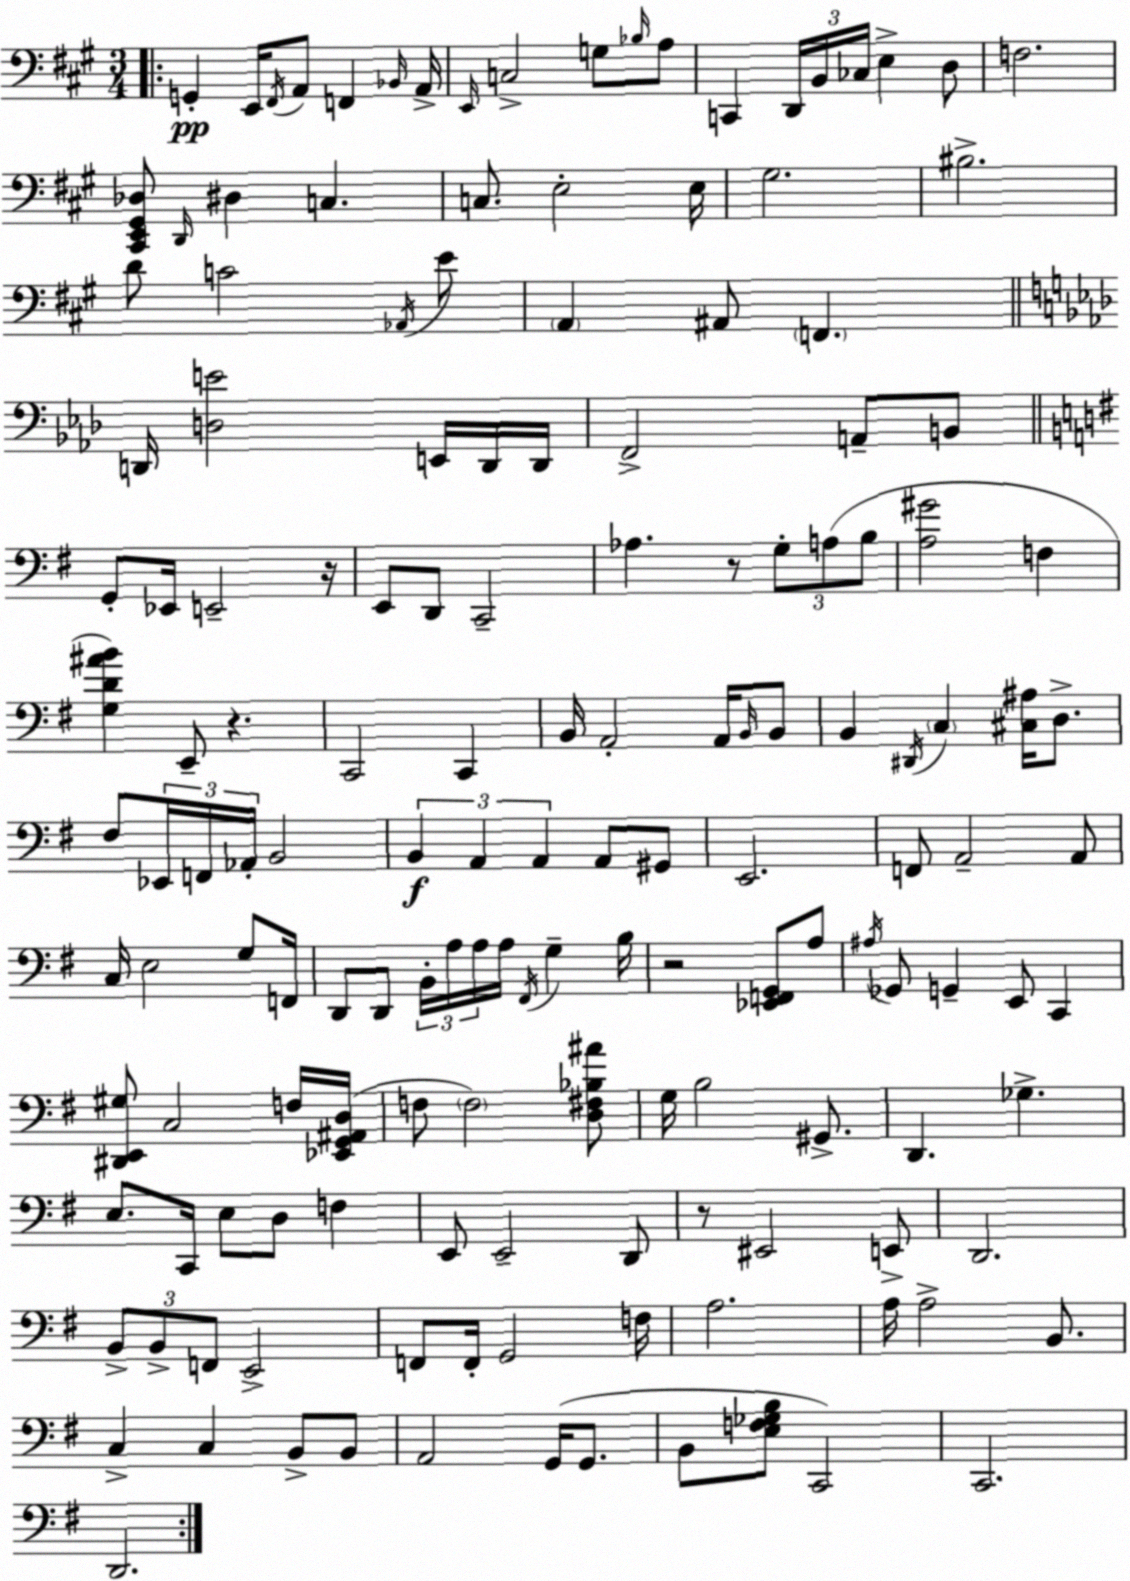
X:1
T:
M:3/4
L:1/8
K:A clef=bass
|: !pp!.=G,,2 E,,/2 {/F,,/2} A,, =F,,2 {_B,,/2} !accent!A,,/2 | {E,,/2} !accent!=C,4 =G, {_B,/2} A, | =C,,2 (3D,,/2 B,,/2 _C,/2 !accent!E,2 D, | =F,6 |
[C,,E,,G,,_D,] {=D,,/2} ^D,2 =C,3 | =C,3/2 .E,4 E,/2 | G,6 | !accent!^B,6 |
D =C4 {/_A,,/2} E | A,,2 ^A,, =F,,3 ||
K:Ab clef=bass
=D,,/2 [=D,=E]4 =E,,/2 =D,,/2 =D,,/2 | !accent!F,,4 !tenuto!=A,, =B,, ||
K:Em clef=bass
.G,, _E,,/2 !tenuto!=E,,4 z/2 | E,, D,, !tenuto!C,,4 | _A,3 z (3.G, (=A, B, | [A,^G]4 =F,2 |
[G,D^AB]2) !tenuto!E,, z3 | C,,4 C,,2 | B,,/2 .A,,4 A,,/2 {B,,/2} B,, | B,,2 {/^D,,/2} C,2 [^C,^A,]/2 !accent!=D,3/2 |
F, (3_E,,/2 =F,,/2 ._A,,/2 B,,4 | (3!f!B,,2 A,,2 A,,2 A,, ^G,, | E,,6 | =F,, !tenuto!A,,4 A,, |
C,/2 E,4 G, =F,,/2 | D,, D,, (3.B,,/2 A,/2 A,/2 A,/2 {/F,,/2} !tenuto!G,2 B,/2 | z4 [_E,,=F,,G,,] A, | {/^A,/2} _G,, !tenuto!=G,,2 E,, C,,2 |
[^D,,E,,^G,] C,4 =F,/2 ([_E,,=G,,^A,,=D,]/2 | =F, =F,4) [D,^F,_B,^A] | G,/2 B,4 !accent!^G,,3/2 | D,,3 !accent!_G,3 |
E,3/2 C,,/2 E, D, =F,2 | E,, !tenuto!E,,4 D,, | z ^E,,4 !accent!=E,, | D,,6 |
(3!accent!B,, !accent!B,, =F,, !accent!E,,4 | =F,, .=F,,/2 G,,4 =F,/2 | A,6 | A,/2 !accent!A,4 B,,3/2 |
!accent!C,2 C,2 !accent!B,, B,, | A,,4 (G,,/2 G,,3/2 | B,, [E,=F,_G,B,] C,,4) | C,,6 |
D,,6 :|